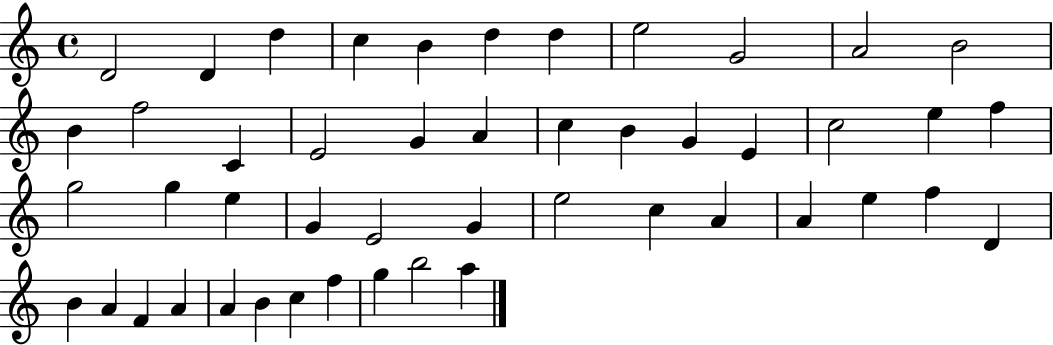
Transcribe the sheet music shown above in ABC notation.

X:1
T:
M:C
L:1/8
K:C
D4 D2 d2 | c2 B2 d2 d2 | e4 G4 | A4 B4 |
B2 f4 C2 | E4 G2 A2 | c2 B2 G2 E2 | c4 e2 f2 |
g4 g2 e2 | G2 E4 G2 | e4 c2 A2 | A2 e2 f2 D2 |
B2 A2 F2 A2 | A2 B2 c2 f2 | g2 b4 a2 |]